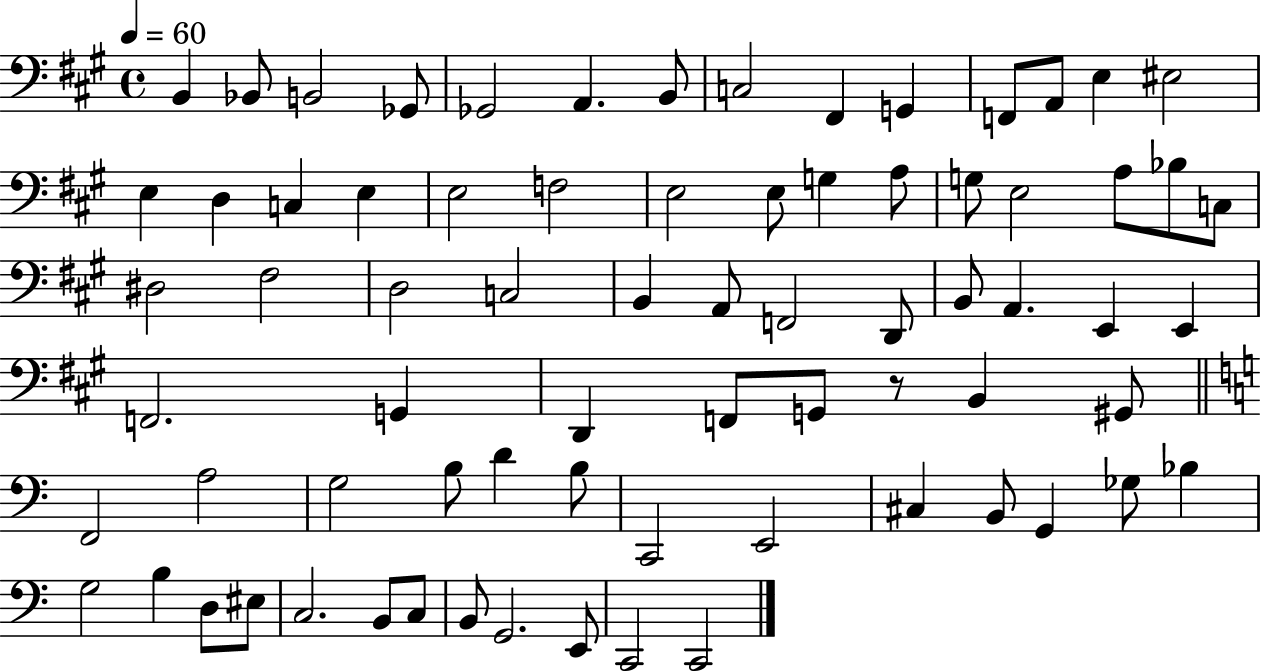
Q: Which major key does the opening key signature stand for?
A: A major